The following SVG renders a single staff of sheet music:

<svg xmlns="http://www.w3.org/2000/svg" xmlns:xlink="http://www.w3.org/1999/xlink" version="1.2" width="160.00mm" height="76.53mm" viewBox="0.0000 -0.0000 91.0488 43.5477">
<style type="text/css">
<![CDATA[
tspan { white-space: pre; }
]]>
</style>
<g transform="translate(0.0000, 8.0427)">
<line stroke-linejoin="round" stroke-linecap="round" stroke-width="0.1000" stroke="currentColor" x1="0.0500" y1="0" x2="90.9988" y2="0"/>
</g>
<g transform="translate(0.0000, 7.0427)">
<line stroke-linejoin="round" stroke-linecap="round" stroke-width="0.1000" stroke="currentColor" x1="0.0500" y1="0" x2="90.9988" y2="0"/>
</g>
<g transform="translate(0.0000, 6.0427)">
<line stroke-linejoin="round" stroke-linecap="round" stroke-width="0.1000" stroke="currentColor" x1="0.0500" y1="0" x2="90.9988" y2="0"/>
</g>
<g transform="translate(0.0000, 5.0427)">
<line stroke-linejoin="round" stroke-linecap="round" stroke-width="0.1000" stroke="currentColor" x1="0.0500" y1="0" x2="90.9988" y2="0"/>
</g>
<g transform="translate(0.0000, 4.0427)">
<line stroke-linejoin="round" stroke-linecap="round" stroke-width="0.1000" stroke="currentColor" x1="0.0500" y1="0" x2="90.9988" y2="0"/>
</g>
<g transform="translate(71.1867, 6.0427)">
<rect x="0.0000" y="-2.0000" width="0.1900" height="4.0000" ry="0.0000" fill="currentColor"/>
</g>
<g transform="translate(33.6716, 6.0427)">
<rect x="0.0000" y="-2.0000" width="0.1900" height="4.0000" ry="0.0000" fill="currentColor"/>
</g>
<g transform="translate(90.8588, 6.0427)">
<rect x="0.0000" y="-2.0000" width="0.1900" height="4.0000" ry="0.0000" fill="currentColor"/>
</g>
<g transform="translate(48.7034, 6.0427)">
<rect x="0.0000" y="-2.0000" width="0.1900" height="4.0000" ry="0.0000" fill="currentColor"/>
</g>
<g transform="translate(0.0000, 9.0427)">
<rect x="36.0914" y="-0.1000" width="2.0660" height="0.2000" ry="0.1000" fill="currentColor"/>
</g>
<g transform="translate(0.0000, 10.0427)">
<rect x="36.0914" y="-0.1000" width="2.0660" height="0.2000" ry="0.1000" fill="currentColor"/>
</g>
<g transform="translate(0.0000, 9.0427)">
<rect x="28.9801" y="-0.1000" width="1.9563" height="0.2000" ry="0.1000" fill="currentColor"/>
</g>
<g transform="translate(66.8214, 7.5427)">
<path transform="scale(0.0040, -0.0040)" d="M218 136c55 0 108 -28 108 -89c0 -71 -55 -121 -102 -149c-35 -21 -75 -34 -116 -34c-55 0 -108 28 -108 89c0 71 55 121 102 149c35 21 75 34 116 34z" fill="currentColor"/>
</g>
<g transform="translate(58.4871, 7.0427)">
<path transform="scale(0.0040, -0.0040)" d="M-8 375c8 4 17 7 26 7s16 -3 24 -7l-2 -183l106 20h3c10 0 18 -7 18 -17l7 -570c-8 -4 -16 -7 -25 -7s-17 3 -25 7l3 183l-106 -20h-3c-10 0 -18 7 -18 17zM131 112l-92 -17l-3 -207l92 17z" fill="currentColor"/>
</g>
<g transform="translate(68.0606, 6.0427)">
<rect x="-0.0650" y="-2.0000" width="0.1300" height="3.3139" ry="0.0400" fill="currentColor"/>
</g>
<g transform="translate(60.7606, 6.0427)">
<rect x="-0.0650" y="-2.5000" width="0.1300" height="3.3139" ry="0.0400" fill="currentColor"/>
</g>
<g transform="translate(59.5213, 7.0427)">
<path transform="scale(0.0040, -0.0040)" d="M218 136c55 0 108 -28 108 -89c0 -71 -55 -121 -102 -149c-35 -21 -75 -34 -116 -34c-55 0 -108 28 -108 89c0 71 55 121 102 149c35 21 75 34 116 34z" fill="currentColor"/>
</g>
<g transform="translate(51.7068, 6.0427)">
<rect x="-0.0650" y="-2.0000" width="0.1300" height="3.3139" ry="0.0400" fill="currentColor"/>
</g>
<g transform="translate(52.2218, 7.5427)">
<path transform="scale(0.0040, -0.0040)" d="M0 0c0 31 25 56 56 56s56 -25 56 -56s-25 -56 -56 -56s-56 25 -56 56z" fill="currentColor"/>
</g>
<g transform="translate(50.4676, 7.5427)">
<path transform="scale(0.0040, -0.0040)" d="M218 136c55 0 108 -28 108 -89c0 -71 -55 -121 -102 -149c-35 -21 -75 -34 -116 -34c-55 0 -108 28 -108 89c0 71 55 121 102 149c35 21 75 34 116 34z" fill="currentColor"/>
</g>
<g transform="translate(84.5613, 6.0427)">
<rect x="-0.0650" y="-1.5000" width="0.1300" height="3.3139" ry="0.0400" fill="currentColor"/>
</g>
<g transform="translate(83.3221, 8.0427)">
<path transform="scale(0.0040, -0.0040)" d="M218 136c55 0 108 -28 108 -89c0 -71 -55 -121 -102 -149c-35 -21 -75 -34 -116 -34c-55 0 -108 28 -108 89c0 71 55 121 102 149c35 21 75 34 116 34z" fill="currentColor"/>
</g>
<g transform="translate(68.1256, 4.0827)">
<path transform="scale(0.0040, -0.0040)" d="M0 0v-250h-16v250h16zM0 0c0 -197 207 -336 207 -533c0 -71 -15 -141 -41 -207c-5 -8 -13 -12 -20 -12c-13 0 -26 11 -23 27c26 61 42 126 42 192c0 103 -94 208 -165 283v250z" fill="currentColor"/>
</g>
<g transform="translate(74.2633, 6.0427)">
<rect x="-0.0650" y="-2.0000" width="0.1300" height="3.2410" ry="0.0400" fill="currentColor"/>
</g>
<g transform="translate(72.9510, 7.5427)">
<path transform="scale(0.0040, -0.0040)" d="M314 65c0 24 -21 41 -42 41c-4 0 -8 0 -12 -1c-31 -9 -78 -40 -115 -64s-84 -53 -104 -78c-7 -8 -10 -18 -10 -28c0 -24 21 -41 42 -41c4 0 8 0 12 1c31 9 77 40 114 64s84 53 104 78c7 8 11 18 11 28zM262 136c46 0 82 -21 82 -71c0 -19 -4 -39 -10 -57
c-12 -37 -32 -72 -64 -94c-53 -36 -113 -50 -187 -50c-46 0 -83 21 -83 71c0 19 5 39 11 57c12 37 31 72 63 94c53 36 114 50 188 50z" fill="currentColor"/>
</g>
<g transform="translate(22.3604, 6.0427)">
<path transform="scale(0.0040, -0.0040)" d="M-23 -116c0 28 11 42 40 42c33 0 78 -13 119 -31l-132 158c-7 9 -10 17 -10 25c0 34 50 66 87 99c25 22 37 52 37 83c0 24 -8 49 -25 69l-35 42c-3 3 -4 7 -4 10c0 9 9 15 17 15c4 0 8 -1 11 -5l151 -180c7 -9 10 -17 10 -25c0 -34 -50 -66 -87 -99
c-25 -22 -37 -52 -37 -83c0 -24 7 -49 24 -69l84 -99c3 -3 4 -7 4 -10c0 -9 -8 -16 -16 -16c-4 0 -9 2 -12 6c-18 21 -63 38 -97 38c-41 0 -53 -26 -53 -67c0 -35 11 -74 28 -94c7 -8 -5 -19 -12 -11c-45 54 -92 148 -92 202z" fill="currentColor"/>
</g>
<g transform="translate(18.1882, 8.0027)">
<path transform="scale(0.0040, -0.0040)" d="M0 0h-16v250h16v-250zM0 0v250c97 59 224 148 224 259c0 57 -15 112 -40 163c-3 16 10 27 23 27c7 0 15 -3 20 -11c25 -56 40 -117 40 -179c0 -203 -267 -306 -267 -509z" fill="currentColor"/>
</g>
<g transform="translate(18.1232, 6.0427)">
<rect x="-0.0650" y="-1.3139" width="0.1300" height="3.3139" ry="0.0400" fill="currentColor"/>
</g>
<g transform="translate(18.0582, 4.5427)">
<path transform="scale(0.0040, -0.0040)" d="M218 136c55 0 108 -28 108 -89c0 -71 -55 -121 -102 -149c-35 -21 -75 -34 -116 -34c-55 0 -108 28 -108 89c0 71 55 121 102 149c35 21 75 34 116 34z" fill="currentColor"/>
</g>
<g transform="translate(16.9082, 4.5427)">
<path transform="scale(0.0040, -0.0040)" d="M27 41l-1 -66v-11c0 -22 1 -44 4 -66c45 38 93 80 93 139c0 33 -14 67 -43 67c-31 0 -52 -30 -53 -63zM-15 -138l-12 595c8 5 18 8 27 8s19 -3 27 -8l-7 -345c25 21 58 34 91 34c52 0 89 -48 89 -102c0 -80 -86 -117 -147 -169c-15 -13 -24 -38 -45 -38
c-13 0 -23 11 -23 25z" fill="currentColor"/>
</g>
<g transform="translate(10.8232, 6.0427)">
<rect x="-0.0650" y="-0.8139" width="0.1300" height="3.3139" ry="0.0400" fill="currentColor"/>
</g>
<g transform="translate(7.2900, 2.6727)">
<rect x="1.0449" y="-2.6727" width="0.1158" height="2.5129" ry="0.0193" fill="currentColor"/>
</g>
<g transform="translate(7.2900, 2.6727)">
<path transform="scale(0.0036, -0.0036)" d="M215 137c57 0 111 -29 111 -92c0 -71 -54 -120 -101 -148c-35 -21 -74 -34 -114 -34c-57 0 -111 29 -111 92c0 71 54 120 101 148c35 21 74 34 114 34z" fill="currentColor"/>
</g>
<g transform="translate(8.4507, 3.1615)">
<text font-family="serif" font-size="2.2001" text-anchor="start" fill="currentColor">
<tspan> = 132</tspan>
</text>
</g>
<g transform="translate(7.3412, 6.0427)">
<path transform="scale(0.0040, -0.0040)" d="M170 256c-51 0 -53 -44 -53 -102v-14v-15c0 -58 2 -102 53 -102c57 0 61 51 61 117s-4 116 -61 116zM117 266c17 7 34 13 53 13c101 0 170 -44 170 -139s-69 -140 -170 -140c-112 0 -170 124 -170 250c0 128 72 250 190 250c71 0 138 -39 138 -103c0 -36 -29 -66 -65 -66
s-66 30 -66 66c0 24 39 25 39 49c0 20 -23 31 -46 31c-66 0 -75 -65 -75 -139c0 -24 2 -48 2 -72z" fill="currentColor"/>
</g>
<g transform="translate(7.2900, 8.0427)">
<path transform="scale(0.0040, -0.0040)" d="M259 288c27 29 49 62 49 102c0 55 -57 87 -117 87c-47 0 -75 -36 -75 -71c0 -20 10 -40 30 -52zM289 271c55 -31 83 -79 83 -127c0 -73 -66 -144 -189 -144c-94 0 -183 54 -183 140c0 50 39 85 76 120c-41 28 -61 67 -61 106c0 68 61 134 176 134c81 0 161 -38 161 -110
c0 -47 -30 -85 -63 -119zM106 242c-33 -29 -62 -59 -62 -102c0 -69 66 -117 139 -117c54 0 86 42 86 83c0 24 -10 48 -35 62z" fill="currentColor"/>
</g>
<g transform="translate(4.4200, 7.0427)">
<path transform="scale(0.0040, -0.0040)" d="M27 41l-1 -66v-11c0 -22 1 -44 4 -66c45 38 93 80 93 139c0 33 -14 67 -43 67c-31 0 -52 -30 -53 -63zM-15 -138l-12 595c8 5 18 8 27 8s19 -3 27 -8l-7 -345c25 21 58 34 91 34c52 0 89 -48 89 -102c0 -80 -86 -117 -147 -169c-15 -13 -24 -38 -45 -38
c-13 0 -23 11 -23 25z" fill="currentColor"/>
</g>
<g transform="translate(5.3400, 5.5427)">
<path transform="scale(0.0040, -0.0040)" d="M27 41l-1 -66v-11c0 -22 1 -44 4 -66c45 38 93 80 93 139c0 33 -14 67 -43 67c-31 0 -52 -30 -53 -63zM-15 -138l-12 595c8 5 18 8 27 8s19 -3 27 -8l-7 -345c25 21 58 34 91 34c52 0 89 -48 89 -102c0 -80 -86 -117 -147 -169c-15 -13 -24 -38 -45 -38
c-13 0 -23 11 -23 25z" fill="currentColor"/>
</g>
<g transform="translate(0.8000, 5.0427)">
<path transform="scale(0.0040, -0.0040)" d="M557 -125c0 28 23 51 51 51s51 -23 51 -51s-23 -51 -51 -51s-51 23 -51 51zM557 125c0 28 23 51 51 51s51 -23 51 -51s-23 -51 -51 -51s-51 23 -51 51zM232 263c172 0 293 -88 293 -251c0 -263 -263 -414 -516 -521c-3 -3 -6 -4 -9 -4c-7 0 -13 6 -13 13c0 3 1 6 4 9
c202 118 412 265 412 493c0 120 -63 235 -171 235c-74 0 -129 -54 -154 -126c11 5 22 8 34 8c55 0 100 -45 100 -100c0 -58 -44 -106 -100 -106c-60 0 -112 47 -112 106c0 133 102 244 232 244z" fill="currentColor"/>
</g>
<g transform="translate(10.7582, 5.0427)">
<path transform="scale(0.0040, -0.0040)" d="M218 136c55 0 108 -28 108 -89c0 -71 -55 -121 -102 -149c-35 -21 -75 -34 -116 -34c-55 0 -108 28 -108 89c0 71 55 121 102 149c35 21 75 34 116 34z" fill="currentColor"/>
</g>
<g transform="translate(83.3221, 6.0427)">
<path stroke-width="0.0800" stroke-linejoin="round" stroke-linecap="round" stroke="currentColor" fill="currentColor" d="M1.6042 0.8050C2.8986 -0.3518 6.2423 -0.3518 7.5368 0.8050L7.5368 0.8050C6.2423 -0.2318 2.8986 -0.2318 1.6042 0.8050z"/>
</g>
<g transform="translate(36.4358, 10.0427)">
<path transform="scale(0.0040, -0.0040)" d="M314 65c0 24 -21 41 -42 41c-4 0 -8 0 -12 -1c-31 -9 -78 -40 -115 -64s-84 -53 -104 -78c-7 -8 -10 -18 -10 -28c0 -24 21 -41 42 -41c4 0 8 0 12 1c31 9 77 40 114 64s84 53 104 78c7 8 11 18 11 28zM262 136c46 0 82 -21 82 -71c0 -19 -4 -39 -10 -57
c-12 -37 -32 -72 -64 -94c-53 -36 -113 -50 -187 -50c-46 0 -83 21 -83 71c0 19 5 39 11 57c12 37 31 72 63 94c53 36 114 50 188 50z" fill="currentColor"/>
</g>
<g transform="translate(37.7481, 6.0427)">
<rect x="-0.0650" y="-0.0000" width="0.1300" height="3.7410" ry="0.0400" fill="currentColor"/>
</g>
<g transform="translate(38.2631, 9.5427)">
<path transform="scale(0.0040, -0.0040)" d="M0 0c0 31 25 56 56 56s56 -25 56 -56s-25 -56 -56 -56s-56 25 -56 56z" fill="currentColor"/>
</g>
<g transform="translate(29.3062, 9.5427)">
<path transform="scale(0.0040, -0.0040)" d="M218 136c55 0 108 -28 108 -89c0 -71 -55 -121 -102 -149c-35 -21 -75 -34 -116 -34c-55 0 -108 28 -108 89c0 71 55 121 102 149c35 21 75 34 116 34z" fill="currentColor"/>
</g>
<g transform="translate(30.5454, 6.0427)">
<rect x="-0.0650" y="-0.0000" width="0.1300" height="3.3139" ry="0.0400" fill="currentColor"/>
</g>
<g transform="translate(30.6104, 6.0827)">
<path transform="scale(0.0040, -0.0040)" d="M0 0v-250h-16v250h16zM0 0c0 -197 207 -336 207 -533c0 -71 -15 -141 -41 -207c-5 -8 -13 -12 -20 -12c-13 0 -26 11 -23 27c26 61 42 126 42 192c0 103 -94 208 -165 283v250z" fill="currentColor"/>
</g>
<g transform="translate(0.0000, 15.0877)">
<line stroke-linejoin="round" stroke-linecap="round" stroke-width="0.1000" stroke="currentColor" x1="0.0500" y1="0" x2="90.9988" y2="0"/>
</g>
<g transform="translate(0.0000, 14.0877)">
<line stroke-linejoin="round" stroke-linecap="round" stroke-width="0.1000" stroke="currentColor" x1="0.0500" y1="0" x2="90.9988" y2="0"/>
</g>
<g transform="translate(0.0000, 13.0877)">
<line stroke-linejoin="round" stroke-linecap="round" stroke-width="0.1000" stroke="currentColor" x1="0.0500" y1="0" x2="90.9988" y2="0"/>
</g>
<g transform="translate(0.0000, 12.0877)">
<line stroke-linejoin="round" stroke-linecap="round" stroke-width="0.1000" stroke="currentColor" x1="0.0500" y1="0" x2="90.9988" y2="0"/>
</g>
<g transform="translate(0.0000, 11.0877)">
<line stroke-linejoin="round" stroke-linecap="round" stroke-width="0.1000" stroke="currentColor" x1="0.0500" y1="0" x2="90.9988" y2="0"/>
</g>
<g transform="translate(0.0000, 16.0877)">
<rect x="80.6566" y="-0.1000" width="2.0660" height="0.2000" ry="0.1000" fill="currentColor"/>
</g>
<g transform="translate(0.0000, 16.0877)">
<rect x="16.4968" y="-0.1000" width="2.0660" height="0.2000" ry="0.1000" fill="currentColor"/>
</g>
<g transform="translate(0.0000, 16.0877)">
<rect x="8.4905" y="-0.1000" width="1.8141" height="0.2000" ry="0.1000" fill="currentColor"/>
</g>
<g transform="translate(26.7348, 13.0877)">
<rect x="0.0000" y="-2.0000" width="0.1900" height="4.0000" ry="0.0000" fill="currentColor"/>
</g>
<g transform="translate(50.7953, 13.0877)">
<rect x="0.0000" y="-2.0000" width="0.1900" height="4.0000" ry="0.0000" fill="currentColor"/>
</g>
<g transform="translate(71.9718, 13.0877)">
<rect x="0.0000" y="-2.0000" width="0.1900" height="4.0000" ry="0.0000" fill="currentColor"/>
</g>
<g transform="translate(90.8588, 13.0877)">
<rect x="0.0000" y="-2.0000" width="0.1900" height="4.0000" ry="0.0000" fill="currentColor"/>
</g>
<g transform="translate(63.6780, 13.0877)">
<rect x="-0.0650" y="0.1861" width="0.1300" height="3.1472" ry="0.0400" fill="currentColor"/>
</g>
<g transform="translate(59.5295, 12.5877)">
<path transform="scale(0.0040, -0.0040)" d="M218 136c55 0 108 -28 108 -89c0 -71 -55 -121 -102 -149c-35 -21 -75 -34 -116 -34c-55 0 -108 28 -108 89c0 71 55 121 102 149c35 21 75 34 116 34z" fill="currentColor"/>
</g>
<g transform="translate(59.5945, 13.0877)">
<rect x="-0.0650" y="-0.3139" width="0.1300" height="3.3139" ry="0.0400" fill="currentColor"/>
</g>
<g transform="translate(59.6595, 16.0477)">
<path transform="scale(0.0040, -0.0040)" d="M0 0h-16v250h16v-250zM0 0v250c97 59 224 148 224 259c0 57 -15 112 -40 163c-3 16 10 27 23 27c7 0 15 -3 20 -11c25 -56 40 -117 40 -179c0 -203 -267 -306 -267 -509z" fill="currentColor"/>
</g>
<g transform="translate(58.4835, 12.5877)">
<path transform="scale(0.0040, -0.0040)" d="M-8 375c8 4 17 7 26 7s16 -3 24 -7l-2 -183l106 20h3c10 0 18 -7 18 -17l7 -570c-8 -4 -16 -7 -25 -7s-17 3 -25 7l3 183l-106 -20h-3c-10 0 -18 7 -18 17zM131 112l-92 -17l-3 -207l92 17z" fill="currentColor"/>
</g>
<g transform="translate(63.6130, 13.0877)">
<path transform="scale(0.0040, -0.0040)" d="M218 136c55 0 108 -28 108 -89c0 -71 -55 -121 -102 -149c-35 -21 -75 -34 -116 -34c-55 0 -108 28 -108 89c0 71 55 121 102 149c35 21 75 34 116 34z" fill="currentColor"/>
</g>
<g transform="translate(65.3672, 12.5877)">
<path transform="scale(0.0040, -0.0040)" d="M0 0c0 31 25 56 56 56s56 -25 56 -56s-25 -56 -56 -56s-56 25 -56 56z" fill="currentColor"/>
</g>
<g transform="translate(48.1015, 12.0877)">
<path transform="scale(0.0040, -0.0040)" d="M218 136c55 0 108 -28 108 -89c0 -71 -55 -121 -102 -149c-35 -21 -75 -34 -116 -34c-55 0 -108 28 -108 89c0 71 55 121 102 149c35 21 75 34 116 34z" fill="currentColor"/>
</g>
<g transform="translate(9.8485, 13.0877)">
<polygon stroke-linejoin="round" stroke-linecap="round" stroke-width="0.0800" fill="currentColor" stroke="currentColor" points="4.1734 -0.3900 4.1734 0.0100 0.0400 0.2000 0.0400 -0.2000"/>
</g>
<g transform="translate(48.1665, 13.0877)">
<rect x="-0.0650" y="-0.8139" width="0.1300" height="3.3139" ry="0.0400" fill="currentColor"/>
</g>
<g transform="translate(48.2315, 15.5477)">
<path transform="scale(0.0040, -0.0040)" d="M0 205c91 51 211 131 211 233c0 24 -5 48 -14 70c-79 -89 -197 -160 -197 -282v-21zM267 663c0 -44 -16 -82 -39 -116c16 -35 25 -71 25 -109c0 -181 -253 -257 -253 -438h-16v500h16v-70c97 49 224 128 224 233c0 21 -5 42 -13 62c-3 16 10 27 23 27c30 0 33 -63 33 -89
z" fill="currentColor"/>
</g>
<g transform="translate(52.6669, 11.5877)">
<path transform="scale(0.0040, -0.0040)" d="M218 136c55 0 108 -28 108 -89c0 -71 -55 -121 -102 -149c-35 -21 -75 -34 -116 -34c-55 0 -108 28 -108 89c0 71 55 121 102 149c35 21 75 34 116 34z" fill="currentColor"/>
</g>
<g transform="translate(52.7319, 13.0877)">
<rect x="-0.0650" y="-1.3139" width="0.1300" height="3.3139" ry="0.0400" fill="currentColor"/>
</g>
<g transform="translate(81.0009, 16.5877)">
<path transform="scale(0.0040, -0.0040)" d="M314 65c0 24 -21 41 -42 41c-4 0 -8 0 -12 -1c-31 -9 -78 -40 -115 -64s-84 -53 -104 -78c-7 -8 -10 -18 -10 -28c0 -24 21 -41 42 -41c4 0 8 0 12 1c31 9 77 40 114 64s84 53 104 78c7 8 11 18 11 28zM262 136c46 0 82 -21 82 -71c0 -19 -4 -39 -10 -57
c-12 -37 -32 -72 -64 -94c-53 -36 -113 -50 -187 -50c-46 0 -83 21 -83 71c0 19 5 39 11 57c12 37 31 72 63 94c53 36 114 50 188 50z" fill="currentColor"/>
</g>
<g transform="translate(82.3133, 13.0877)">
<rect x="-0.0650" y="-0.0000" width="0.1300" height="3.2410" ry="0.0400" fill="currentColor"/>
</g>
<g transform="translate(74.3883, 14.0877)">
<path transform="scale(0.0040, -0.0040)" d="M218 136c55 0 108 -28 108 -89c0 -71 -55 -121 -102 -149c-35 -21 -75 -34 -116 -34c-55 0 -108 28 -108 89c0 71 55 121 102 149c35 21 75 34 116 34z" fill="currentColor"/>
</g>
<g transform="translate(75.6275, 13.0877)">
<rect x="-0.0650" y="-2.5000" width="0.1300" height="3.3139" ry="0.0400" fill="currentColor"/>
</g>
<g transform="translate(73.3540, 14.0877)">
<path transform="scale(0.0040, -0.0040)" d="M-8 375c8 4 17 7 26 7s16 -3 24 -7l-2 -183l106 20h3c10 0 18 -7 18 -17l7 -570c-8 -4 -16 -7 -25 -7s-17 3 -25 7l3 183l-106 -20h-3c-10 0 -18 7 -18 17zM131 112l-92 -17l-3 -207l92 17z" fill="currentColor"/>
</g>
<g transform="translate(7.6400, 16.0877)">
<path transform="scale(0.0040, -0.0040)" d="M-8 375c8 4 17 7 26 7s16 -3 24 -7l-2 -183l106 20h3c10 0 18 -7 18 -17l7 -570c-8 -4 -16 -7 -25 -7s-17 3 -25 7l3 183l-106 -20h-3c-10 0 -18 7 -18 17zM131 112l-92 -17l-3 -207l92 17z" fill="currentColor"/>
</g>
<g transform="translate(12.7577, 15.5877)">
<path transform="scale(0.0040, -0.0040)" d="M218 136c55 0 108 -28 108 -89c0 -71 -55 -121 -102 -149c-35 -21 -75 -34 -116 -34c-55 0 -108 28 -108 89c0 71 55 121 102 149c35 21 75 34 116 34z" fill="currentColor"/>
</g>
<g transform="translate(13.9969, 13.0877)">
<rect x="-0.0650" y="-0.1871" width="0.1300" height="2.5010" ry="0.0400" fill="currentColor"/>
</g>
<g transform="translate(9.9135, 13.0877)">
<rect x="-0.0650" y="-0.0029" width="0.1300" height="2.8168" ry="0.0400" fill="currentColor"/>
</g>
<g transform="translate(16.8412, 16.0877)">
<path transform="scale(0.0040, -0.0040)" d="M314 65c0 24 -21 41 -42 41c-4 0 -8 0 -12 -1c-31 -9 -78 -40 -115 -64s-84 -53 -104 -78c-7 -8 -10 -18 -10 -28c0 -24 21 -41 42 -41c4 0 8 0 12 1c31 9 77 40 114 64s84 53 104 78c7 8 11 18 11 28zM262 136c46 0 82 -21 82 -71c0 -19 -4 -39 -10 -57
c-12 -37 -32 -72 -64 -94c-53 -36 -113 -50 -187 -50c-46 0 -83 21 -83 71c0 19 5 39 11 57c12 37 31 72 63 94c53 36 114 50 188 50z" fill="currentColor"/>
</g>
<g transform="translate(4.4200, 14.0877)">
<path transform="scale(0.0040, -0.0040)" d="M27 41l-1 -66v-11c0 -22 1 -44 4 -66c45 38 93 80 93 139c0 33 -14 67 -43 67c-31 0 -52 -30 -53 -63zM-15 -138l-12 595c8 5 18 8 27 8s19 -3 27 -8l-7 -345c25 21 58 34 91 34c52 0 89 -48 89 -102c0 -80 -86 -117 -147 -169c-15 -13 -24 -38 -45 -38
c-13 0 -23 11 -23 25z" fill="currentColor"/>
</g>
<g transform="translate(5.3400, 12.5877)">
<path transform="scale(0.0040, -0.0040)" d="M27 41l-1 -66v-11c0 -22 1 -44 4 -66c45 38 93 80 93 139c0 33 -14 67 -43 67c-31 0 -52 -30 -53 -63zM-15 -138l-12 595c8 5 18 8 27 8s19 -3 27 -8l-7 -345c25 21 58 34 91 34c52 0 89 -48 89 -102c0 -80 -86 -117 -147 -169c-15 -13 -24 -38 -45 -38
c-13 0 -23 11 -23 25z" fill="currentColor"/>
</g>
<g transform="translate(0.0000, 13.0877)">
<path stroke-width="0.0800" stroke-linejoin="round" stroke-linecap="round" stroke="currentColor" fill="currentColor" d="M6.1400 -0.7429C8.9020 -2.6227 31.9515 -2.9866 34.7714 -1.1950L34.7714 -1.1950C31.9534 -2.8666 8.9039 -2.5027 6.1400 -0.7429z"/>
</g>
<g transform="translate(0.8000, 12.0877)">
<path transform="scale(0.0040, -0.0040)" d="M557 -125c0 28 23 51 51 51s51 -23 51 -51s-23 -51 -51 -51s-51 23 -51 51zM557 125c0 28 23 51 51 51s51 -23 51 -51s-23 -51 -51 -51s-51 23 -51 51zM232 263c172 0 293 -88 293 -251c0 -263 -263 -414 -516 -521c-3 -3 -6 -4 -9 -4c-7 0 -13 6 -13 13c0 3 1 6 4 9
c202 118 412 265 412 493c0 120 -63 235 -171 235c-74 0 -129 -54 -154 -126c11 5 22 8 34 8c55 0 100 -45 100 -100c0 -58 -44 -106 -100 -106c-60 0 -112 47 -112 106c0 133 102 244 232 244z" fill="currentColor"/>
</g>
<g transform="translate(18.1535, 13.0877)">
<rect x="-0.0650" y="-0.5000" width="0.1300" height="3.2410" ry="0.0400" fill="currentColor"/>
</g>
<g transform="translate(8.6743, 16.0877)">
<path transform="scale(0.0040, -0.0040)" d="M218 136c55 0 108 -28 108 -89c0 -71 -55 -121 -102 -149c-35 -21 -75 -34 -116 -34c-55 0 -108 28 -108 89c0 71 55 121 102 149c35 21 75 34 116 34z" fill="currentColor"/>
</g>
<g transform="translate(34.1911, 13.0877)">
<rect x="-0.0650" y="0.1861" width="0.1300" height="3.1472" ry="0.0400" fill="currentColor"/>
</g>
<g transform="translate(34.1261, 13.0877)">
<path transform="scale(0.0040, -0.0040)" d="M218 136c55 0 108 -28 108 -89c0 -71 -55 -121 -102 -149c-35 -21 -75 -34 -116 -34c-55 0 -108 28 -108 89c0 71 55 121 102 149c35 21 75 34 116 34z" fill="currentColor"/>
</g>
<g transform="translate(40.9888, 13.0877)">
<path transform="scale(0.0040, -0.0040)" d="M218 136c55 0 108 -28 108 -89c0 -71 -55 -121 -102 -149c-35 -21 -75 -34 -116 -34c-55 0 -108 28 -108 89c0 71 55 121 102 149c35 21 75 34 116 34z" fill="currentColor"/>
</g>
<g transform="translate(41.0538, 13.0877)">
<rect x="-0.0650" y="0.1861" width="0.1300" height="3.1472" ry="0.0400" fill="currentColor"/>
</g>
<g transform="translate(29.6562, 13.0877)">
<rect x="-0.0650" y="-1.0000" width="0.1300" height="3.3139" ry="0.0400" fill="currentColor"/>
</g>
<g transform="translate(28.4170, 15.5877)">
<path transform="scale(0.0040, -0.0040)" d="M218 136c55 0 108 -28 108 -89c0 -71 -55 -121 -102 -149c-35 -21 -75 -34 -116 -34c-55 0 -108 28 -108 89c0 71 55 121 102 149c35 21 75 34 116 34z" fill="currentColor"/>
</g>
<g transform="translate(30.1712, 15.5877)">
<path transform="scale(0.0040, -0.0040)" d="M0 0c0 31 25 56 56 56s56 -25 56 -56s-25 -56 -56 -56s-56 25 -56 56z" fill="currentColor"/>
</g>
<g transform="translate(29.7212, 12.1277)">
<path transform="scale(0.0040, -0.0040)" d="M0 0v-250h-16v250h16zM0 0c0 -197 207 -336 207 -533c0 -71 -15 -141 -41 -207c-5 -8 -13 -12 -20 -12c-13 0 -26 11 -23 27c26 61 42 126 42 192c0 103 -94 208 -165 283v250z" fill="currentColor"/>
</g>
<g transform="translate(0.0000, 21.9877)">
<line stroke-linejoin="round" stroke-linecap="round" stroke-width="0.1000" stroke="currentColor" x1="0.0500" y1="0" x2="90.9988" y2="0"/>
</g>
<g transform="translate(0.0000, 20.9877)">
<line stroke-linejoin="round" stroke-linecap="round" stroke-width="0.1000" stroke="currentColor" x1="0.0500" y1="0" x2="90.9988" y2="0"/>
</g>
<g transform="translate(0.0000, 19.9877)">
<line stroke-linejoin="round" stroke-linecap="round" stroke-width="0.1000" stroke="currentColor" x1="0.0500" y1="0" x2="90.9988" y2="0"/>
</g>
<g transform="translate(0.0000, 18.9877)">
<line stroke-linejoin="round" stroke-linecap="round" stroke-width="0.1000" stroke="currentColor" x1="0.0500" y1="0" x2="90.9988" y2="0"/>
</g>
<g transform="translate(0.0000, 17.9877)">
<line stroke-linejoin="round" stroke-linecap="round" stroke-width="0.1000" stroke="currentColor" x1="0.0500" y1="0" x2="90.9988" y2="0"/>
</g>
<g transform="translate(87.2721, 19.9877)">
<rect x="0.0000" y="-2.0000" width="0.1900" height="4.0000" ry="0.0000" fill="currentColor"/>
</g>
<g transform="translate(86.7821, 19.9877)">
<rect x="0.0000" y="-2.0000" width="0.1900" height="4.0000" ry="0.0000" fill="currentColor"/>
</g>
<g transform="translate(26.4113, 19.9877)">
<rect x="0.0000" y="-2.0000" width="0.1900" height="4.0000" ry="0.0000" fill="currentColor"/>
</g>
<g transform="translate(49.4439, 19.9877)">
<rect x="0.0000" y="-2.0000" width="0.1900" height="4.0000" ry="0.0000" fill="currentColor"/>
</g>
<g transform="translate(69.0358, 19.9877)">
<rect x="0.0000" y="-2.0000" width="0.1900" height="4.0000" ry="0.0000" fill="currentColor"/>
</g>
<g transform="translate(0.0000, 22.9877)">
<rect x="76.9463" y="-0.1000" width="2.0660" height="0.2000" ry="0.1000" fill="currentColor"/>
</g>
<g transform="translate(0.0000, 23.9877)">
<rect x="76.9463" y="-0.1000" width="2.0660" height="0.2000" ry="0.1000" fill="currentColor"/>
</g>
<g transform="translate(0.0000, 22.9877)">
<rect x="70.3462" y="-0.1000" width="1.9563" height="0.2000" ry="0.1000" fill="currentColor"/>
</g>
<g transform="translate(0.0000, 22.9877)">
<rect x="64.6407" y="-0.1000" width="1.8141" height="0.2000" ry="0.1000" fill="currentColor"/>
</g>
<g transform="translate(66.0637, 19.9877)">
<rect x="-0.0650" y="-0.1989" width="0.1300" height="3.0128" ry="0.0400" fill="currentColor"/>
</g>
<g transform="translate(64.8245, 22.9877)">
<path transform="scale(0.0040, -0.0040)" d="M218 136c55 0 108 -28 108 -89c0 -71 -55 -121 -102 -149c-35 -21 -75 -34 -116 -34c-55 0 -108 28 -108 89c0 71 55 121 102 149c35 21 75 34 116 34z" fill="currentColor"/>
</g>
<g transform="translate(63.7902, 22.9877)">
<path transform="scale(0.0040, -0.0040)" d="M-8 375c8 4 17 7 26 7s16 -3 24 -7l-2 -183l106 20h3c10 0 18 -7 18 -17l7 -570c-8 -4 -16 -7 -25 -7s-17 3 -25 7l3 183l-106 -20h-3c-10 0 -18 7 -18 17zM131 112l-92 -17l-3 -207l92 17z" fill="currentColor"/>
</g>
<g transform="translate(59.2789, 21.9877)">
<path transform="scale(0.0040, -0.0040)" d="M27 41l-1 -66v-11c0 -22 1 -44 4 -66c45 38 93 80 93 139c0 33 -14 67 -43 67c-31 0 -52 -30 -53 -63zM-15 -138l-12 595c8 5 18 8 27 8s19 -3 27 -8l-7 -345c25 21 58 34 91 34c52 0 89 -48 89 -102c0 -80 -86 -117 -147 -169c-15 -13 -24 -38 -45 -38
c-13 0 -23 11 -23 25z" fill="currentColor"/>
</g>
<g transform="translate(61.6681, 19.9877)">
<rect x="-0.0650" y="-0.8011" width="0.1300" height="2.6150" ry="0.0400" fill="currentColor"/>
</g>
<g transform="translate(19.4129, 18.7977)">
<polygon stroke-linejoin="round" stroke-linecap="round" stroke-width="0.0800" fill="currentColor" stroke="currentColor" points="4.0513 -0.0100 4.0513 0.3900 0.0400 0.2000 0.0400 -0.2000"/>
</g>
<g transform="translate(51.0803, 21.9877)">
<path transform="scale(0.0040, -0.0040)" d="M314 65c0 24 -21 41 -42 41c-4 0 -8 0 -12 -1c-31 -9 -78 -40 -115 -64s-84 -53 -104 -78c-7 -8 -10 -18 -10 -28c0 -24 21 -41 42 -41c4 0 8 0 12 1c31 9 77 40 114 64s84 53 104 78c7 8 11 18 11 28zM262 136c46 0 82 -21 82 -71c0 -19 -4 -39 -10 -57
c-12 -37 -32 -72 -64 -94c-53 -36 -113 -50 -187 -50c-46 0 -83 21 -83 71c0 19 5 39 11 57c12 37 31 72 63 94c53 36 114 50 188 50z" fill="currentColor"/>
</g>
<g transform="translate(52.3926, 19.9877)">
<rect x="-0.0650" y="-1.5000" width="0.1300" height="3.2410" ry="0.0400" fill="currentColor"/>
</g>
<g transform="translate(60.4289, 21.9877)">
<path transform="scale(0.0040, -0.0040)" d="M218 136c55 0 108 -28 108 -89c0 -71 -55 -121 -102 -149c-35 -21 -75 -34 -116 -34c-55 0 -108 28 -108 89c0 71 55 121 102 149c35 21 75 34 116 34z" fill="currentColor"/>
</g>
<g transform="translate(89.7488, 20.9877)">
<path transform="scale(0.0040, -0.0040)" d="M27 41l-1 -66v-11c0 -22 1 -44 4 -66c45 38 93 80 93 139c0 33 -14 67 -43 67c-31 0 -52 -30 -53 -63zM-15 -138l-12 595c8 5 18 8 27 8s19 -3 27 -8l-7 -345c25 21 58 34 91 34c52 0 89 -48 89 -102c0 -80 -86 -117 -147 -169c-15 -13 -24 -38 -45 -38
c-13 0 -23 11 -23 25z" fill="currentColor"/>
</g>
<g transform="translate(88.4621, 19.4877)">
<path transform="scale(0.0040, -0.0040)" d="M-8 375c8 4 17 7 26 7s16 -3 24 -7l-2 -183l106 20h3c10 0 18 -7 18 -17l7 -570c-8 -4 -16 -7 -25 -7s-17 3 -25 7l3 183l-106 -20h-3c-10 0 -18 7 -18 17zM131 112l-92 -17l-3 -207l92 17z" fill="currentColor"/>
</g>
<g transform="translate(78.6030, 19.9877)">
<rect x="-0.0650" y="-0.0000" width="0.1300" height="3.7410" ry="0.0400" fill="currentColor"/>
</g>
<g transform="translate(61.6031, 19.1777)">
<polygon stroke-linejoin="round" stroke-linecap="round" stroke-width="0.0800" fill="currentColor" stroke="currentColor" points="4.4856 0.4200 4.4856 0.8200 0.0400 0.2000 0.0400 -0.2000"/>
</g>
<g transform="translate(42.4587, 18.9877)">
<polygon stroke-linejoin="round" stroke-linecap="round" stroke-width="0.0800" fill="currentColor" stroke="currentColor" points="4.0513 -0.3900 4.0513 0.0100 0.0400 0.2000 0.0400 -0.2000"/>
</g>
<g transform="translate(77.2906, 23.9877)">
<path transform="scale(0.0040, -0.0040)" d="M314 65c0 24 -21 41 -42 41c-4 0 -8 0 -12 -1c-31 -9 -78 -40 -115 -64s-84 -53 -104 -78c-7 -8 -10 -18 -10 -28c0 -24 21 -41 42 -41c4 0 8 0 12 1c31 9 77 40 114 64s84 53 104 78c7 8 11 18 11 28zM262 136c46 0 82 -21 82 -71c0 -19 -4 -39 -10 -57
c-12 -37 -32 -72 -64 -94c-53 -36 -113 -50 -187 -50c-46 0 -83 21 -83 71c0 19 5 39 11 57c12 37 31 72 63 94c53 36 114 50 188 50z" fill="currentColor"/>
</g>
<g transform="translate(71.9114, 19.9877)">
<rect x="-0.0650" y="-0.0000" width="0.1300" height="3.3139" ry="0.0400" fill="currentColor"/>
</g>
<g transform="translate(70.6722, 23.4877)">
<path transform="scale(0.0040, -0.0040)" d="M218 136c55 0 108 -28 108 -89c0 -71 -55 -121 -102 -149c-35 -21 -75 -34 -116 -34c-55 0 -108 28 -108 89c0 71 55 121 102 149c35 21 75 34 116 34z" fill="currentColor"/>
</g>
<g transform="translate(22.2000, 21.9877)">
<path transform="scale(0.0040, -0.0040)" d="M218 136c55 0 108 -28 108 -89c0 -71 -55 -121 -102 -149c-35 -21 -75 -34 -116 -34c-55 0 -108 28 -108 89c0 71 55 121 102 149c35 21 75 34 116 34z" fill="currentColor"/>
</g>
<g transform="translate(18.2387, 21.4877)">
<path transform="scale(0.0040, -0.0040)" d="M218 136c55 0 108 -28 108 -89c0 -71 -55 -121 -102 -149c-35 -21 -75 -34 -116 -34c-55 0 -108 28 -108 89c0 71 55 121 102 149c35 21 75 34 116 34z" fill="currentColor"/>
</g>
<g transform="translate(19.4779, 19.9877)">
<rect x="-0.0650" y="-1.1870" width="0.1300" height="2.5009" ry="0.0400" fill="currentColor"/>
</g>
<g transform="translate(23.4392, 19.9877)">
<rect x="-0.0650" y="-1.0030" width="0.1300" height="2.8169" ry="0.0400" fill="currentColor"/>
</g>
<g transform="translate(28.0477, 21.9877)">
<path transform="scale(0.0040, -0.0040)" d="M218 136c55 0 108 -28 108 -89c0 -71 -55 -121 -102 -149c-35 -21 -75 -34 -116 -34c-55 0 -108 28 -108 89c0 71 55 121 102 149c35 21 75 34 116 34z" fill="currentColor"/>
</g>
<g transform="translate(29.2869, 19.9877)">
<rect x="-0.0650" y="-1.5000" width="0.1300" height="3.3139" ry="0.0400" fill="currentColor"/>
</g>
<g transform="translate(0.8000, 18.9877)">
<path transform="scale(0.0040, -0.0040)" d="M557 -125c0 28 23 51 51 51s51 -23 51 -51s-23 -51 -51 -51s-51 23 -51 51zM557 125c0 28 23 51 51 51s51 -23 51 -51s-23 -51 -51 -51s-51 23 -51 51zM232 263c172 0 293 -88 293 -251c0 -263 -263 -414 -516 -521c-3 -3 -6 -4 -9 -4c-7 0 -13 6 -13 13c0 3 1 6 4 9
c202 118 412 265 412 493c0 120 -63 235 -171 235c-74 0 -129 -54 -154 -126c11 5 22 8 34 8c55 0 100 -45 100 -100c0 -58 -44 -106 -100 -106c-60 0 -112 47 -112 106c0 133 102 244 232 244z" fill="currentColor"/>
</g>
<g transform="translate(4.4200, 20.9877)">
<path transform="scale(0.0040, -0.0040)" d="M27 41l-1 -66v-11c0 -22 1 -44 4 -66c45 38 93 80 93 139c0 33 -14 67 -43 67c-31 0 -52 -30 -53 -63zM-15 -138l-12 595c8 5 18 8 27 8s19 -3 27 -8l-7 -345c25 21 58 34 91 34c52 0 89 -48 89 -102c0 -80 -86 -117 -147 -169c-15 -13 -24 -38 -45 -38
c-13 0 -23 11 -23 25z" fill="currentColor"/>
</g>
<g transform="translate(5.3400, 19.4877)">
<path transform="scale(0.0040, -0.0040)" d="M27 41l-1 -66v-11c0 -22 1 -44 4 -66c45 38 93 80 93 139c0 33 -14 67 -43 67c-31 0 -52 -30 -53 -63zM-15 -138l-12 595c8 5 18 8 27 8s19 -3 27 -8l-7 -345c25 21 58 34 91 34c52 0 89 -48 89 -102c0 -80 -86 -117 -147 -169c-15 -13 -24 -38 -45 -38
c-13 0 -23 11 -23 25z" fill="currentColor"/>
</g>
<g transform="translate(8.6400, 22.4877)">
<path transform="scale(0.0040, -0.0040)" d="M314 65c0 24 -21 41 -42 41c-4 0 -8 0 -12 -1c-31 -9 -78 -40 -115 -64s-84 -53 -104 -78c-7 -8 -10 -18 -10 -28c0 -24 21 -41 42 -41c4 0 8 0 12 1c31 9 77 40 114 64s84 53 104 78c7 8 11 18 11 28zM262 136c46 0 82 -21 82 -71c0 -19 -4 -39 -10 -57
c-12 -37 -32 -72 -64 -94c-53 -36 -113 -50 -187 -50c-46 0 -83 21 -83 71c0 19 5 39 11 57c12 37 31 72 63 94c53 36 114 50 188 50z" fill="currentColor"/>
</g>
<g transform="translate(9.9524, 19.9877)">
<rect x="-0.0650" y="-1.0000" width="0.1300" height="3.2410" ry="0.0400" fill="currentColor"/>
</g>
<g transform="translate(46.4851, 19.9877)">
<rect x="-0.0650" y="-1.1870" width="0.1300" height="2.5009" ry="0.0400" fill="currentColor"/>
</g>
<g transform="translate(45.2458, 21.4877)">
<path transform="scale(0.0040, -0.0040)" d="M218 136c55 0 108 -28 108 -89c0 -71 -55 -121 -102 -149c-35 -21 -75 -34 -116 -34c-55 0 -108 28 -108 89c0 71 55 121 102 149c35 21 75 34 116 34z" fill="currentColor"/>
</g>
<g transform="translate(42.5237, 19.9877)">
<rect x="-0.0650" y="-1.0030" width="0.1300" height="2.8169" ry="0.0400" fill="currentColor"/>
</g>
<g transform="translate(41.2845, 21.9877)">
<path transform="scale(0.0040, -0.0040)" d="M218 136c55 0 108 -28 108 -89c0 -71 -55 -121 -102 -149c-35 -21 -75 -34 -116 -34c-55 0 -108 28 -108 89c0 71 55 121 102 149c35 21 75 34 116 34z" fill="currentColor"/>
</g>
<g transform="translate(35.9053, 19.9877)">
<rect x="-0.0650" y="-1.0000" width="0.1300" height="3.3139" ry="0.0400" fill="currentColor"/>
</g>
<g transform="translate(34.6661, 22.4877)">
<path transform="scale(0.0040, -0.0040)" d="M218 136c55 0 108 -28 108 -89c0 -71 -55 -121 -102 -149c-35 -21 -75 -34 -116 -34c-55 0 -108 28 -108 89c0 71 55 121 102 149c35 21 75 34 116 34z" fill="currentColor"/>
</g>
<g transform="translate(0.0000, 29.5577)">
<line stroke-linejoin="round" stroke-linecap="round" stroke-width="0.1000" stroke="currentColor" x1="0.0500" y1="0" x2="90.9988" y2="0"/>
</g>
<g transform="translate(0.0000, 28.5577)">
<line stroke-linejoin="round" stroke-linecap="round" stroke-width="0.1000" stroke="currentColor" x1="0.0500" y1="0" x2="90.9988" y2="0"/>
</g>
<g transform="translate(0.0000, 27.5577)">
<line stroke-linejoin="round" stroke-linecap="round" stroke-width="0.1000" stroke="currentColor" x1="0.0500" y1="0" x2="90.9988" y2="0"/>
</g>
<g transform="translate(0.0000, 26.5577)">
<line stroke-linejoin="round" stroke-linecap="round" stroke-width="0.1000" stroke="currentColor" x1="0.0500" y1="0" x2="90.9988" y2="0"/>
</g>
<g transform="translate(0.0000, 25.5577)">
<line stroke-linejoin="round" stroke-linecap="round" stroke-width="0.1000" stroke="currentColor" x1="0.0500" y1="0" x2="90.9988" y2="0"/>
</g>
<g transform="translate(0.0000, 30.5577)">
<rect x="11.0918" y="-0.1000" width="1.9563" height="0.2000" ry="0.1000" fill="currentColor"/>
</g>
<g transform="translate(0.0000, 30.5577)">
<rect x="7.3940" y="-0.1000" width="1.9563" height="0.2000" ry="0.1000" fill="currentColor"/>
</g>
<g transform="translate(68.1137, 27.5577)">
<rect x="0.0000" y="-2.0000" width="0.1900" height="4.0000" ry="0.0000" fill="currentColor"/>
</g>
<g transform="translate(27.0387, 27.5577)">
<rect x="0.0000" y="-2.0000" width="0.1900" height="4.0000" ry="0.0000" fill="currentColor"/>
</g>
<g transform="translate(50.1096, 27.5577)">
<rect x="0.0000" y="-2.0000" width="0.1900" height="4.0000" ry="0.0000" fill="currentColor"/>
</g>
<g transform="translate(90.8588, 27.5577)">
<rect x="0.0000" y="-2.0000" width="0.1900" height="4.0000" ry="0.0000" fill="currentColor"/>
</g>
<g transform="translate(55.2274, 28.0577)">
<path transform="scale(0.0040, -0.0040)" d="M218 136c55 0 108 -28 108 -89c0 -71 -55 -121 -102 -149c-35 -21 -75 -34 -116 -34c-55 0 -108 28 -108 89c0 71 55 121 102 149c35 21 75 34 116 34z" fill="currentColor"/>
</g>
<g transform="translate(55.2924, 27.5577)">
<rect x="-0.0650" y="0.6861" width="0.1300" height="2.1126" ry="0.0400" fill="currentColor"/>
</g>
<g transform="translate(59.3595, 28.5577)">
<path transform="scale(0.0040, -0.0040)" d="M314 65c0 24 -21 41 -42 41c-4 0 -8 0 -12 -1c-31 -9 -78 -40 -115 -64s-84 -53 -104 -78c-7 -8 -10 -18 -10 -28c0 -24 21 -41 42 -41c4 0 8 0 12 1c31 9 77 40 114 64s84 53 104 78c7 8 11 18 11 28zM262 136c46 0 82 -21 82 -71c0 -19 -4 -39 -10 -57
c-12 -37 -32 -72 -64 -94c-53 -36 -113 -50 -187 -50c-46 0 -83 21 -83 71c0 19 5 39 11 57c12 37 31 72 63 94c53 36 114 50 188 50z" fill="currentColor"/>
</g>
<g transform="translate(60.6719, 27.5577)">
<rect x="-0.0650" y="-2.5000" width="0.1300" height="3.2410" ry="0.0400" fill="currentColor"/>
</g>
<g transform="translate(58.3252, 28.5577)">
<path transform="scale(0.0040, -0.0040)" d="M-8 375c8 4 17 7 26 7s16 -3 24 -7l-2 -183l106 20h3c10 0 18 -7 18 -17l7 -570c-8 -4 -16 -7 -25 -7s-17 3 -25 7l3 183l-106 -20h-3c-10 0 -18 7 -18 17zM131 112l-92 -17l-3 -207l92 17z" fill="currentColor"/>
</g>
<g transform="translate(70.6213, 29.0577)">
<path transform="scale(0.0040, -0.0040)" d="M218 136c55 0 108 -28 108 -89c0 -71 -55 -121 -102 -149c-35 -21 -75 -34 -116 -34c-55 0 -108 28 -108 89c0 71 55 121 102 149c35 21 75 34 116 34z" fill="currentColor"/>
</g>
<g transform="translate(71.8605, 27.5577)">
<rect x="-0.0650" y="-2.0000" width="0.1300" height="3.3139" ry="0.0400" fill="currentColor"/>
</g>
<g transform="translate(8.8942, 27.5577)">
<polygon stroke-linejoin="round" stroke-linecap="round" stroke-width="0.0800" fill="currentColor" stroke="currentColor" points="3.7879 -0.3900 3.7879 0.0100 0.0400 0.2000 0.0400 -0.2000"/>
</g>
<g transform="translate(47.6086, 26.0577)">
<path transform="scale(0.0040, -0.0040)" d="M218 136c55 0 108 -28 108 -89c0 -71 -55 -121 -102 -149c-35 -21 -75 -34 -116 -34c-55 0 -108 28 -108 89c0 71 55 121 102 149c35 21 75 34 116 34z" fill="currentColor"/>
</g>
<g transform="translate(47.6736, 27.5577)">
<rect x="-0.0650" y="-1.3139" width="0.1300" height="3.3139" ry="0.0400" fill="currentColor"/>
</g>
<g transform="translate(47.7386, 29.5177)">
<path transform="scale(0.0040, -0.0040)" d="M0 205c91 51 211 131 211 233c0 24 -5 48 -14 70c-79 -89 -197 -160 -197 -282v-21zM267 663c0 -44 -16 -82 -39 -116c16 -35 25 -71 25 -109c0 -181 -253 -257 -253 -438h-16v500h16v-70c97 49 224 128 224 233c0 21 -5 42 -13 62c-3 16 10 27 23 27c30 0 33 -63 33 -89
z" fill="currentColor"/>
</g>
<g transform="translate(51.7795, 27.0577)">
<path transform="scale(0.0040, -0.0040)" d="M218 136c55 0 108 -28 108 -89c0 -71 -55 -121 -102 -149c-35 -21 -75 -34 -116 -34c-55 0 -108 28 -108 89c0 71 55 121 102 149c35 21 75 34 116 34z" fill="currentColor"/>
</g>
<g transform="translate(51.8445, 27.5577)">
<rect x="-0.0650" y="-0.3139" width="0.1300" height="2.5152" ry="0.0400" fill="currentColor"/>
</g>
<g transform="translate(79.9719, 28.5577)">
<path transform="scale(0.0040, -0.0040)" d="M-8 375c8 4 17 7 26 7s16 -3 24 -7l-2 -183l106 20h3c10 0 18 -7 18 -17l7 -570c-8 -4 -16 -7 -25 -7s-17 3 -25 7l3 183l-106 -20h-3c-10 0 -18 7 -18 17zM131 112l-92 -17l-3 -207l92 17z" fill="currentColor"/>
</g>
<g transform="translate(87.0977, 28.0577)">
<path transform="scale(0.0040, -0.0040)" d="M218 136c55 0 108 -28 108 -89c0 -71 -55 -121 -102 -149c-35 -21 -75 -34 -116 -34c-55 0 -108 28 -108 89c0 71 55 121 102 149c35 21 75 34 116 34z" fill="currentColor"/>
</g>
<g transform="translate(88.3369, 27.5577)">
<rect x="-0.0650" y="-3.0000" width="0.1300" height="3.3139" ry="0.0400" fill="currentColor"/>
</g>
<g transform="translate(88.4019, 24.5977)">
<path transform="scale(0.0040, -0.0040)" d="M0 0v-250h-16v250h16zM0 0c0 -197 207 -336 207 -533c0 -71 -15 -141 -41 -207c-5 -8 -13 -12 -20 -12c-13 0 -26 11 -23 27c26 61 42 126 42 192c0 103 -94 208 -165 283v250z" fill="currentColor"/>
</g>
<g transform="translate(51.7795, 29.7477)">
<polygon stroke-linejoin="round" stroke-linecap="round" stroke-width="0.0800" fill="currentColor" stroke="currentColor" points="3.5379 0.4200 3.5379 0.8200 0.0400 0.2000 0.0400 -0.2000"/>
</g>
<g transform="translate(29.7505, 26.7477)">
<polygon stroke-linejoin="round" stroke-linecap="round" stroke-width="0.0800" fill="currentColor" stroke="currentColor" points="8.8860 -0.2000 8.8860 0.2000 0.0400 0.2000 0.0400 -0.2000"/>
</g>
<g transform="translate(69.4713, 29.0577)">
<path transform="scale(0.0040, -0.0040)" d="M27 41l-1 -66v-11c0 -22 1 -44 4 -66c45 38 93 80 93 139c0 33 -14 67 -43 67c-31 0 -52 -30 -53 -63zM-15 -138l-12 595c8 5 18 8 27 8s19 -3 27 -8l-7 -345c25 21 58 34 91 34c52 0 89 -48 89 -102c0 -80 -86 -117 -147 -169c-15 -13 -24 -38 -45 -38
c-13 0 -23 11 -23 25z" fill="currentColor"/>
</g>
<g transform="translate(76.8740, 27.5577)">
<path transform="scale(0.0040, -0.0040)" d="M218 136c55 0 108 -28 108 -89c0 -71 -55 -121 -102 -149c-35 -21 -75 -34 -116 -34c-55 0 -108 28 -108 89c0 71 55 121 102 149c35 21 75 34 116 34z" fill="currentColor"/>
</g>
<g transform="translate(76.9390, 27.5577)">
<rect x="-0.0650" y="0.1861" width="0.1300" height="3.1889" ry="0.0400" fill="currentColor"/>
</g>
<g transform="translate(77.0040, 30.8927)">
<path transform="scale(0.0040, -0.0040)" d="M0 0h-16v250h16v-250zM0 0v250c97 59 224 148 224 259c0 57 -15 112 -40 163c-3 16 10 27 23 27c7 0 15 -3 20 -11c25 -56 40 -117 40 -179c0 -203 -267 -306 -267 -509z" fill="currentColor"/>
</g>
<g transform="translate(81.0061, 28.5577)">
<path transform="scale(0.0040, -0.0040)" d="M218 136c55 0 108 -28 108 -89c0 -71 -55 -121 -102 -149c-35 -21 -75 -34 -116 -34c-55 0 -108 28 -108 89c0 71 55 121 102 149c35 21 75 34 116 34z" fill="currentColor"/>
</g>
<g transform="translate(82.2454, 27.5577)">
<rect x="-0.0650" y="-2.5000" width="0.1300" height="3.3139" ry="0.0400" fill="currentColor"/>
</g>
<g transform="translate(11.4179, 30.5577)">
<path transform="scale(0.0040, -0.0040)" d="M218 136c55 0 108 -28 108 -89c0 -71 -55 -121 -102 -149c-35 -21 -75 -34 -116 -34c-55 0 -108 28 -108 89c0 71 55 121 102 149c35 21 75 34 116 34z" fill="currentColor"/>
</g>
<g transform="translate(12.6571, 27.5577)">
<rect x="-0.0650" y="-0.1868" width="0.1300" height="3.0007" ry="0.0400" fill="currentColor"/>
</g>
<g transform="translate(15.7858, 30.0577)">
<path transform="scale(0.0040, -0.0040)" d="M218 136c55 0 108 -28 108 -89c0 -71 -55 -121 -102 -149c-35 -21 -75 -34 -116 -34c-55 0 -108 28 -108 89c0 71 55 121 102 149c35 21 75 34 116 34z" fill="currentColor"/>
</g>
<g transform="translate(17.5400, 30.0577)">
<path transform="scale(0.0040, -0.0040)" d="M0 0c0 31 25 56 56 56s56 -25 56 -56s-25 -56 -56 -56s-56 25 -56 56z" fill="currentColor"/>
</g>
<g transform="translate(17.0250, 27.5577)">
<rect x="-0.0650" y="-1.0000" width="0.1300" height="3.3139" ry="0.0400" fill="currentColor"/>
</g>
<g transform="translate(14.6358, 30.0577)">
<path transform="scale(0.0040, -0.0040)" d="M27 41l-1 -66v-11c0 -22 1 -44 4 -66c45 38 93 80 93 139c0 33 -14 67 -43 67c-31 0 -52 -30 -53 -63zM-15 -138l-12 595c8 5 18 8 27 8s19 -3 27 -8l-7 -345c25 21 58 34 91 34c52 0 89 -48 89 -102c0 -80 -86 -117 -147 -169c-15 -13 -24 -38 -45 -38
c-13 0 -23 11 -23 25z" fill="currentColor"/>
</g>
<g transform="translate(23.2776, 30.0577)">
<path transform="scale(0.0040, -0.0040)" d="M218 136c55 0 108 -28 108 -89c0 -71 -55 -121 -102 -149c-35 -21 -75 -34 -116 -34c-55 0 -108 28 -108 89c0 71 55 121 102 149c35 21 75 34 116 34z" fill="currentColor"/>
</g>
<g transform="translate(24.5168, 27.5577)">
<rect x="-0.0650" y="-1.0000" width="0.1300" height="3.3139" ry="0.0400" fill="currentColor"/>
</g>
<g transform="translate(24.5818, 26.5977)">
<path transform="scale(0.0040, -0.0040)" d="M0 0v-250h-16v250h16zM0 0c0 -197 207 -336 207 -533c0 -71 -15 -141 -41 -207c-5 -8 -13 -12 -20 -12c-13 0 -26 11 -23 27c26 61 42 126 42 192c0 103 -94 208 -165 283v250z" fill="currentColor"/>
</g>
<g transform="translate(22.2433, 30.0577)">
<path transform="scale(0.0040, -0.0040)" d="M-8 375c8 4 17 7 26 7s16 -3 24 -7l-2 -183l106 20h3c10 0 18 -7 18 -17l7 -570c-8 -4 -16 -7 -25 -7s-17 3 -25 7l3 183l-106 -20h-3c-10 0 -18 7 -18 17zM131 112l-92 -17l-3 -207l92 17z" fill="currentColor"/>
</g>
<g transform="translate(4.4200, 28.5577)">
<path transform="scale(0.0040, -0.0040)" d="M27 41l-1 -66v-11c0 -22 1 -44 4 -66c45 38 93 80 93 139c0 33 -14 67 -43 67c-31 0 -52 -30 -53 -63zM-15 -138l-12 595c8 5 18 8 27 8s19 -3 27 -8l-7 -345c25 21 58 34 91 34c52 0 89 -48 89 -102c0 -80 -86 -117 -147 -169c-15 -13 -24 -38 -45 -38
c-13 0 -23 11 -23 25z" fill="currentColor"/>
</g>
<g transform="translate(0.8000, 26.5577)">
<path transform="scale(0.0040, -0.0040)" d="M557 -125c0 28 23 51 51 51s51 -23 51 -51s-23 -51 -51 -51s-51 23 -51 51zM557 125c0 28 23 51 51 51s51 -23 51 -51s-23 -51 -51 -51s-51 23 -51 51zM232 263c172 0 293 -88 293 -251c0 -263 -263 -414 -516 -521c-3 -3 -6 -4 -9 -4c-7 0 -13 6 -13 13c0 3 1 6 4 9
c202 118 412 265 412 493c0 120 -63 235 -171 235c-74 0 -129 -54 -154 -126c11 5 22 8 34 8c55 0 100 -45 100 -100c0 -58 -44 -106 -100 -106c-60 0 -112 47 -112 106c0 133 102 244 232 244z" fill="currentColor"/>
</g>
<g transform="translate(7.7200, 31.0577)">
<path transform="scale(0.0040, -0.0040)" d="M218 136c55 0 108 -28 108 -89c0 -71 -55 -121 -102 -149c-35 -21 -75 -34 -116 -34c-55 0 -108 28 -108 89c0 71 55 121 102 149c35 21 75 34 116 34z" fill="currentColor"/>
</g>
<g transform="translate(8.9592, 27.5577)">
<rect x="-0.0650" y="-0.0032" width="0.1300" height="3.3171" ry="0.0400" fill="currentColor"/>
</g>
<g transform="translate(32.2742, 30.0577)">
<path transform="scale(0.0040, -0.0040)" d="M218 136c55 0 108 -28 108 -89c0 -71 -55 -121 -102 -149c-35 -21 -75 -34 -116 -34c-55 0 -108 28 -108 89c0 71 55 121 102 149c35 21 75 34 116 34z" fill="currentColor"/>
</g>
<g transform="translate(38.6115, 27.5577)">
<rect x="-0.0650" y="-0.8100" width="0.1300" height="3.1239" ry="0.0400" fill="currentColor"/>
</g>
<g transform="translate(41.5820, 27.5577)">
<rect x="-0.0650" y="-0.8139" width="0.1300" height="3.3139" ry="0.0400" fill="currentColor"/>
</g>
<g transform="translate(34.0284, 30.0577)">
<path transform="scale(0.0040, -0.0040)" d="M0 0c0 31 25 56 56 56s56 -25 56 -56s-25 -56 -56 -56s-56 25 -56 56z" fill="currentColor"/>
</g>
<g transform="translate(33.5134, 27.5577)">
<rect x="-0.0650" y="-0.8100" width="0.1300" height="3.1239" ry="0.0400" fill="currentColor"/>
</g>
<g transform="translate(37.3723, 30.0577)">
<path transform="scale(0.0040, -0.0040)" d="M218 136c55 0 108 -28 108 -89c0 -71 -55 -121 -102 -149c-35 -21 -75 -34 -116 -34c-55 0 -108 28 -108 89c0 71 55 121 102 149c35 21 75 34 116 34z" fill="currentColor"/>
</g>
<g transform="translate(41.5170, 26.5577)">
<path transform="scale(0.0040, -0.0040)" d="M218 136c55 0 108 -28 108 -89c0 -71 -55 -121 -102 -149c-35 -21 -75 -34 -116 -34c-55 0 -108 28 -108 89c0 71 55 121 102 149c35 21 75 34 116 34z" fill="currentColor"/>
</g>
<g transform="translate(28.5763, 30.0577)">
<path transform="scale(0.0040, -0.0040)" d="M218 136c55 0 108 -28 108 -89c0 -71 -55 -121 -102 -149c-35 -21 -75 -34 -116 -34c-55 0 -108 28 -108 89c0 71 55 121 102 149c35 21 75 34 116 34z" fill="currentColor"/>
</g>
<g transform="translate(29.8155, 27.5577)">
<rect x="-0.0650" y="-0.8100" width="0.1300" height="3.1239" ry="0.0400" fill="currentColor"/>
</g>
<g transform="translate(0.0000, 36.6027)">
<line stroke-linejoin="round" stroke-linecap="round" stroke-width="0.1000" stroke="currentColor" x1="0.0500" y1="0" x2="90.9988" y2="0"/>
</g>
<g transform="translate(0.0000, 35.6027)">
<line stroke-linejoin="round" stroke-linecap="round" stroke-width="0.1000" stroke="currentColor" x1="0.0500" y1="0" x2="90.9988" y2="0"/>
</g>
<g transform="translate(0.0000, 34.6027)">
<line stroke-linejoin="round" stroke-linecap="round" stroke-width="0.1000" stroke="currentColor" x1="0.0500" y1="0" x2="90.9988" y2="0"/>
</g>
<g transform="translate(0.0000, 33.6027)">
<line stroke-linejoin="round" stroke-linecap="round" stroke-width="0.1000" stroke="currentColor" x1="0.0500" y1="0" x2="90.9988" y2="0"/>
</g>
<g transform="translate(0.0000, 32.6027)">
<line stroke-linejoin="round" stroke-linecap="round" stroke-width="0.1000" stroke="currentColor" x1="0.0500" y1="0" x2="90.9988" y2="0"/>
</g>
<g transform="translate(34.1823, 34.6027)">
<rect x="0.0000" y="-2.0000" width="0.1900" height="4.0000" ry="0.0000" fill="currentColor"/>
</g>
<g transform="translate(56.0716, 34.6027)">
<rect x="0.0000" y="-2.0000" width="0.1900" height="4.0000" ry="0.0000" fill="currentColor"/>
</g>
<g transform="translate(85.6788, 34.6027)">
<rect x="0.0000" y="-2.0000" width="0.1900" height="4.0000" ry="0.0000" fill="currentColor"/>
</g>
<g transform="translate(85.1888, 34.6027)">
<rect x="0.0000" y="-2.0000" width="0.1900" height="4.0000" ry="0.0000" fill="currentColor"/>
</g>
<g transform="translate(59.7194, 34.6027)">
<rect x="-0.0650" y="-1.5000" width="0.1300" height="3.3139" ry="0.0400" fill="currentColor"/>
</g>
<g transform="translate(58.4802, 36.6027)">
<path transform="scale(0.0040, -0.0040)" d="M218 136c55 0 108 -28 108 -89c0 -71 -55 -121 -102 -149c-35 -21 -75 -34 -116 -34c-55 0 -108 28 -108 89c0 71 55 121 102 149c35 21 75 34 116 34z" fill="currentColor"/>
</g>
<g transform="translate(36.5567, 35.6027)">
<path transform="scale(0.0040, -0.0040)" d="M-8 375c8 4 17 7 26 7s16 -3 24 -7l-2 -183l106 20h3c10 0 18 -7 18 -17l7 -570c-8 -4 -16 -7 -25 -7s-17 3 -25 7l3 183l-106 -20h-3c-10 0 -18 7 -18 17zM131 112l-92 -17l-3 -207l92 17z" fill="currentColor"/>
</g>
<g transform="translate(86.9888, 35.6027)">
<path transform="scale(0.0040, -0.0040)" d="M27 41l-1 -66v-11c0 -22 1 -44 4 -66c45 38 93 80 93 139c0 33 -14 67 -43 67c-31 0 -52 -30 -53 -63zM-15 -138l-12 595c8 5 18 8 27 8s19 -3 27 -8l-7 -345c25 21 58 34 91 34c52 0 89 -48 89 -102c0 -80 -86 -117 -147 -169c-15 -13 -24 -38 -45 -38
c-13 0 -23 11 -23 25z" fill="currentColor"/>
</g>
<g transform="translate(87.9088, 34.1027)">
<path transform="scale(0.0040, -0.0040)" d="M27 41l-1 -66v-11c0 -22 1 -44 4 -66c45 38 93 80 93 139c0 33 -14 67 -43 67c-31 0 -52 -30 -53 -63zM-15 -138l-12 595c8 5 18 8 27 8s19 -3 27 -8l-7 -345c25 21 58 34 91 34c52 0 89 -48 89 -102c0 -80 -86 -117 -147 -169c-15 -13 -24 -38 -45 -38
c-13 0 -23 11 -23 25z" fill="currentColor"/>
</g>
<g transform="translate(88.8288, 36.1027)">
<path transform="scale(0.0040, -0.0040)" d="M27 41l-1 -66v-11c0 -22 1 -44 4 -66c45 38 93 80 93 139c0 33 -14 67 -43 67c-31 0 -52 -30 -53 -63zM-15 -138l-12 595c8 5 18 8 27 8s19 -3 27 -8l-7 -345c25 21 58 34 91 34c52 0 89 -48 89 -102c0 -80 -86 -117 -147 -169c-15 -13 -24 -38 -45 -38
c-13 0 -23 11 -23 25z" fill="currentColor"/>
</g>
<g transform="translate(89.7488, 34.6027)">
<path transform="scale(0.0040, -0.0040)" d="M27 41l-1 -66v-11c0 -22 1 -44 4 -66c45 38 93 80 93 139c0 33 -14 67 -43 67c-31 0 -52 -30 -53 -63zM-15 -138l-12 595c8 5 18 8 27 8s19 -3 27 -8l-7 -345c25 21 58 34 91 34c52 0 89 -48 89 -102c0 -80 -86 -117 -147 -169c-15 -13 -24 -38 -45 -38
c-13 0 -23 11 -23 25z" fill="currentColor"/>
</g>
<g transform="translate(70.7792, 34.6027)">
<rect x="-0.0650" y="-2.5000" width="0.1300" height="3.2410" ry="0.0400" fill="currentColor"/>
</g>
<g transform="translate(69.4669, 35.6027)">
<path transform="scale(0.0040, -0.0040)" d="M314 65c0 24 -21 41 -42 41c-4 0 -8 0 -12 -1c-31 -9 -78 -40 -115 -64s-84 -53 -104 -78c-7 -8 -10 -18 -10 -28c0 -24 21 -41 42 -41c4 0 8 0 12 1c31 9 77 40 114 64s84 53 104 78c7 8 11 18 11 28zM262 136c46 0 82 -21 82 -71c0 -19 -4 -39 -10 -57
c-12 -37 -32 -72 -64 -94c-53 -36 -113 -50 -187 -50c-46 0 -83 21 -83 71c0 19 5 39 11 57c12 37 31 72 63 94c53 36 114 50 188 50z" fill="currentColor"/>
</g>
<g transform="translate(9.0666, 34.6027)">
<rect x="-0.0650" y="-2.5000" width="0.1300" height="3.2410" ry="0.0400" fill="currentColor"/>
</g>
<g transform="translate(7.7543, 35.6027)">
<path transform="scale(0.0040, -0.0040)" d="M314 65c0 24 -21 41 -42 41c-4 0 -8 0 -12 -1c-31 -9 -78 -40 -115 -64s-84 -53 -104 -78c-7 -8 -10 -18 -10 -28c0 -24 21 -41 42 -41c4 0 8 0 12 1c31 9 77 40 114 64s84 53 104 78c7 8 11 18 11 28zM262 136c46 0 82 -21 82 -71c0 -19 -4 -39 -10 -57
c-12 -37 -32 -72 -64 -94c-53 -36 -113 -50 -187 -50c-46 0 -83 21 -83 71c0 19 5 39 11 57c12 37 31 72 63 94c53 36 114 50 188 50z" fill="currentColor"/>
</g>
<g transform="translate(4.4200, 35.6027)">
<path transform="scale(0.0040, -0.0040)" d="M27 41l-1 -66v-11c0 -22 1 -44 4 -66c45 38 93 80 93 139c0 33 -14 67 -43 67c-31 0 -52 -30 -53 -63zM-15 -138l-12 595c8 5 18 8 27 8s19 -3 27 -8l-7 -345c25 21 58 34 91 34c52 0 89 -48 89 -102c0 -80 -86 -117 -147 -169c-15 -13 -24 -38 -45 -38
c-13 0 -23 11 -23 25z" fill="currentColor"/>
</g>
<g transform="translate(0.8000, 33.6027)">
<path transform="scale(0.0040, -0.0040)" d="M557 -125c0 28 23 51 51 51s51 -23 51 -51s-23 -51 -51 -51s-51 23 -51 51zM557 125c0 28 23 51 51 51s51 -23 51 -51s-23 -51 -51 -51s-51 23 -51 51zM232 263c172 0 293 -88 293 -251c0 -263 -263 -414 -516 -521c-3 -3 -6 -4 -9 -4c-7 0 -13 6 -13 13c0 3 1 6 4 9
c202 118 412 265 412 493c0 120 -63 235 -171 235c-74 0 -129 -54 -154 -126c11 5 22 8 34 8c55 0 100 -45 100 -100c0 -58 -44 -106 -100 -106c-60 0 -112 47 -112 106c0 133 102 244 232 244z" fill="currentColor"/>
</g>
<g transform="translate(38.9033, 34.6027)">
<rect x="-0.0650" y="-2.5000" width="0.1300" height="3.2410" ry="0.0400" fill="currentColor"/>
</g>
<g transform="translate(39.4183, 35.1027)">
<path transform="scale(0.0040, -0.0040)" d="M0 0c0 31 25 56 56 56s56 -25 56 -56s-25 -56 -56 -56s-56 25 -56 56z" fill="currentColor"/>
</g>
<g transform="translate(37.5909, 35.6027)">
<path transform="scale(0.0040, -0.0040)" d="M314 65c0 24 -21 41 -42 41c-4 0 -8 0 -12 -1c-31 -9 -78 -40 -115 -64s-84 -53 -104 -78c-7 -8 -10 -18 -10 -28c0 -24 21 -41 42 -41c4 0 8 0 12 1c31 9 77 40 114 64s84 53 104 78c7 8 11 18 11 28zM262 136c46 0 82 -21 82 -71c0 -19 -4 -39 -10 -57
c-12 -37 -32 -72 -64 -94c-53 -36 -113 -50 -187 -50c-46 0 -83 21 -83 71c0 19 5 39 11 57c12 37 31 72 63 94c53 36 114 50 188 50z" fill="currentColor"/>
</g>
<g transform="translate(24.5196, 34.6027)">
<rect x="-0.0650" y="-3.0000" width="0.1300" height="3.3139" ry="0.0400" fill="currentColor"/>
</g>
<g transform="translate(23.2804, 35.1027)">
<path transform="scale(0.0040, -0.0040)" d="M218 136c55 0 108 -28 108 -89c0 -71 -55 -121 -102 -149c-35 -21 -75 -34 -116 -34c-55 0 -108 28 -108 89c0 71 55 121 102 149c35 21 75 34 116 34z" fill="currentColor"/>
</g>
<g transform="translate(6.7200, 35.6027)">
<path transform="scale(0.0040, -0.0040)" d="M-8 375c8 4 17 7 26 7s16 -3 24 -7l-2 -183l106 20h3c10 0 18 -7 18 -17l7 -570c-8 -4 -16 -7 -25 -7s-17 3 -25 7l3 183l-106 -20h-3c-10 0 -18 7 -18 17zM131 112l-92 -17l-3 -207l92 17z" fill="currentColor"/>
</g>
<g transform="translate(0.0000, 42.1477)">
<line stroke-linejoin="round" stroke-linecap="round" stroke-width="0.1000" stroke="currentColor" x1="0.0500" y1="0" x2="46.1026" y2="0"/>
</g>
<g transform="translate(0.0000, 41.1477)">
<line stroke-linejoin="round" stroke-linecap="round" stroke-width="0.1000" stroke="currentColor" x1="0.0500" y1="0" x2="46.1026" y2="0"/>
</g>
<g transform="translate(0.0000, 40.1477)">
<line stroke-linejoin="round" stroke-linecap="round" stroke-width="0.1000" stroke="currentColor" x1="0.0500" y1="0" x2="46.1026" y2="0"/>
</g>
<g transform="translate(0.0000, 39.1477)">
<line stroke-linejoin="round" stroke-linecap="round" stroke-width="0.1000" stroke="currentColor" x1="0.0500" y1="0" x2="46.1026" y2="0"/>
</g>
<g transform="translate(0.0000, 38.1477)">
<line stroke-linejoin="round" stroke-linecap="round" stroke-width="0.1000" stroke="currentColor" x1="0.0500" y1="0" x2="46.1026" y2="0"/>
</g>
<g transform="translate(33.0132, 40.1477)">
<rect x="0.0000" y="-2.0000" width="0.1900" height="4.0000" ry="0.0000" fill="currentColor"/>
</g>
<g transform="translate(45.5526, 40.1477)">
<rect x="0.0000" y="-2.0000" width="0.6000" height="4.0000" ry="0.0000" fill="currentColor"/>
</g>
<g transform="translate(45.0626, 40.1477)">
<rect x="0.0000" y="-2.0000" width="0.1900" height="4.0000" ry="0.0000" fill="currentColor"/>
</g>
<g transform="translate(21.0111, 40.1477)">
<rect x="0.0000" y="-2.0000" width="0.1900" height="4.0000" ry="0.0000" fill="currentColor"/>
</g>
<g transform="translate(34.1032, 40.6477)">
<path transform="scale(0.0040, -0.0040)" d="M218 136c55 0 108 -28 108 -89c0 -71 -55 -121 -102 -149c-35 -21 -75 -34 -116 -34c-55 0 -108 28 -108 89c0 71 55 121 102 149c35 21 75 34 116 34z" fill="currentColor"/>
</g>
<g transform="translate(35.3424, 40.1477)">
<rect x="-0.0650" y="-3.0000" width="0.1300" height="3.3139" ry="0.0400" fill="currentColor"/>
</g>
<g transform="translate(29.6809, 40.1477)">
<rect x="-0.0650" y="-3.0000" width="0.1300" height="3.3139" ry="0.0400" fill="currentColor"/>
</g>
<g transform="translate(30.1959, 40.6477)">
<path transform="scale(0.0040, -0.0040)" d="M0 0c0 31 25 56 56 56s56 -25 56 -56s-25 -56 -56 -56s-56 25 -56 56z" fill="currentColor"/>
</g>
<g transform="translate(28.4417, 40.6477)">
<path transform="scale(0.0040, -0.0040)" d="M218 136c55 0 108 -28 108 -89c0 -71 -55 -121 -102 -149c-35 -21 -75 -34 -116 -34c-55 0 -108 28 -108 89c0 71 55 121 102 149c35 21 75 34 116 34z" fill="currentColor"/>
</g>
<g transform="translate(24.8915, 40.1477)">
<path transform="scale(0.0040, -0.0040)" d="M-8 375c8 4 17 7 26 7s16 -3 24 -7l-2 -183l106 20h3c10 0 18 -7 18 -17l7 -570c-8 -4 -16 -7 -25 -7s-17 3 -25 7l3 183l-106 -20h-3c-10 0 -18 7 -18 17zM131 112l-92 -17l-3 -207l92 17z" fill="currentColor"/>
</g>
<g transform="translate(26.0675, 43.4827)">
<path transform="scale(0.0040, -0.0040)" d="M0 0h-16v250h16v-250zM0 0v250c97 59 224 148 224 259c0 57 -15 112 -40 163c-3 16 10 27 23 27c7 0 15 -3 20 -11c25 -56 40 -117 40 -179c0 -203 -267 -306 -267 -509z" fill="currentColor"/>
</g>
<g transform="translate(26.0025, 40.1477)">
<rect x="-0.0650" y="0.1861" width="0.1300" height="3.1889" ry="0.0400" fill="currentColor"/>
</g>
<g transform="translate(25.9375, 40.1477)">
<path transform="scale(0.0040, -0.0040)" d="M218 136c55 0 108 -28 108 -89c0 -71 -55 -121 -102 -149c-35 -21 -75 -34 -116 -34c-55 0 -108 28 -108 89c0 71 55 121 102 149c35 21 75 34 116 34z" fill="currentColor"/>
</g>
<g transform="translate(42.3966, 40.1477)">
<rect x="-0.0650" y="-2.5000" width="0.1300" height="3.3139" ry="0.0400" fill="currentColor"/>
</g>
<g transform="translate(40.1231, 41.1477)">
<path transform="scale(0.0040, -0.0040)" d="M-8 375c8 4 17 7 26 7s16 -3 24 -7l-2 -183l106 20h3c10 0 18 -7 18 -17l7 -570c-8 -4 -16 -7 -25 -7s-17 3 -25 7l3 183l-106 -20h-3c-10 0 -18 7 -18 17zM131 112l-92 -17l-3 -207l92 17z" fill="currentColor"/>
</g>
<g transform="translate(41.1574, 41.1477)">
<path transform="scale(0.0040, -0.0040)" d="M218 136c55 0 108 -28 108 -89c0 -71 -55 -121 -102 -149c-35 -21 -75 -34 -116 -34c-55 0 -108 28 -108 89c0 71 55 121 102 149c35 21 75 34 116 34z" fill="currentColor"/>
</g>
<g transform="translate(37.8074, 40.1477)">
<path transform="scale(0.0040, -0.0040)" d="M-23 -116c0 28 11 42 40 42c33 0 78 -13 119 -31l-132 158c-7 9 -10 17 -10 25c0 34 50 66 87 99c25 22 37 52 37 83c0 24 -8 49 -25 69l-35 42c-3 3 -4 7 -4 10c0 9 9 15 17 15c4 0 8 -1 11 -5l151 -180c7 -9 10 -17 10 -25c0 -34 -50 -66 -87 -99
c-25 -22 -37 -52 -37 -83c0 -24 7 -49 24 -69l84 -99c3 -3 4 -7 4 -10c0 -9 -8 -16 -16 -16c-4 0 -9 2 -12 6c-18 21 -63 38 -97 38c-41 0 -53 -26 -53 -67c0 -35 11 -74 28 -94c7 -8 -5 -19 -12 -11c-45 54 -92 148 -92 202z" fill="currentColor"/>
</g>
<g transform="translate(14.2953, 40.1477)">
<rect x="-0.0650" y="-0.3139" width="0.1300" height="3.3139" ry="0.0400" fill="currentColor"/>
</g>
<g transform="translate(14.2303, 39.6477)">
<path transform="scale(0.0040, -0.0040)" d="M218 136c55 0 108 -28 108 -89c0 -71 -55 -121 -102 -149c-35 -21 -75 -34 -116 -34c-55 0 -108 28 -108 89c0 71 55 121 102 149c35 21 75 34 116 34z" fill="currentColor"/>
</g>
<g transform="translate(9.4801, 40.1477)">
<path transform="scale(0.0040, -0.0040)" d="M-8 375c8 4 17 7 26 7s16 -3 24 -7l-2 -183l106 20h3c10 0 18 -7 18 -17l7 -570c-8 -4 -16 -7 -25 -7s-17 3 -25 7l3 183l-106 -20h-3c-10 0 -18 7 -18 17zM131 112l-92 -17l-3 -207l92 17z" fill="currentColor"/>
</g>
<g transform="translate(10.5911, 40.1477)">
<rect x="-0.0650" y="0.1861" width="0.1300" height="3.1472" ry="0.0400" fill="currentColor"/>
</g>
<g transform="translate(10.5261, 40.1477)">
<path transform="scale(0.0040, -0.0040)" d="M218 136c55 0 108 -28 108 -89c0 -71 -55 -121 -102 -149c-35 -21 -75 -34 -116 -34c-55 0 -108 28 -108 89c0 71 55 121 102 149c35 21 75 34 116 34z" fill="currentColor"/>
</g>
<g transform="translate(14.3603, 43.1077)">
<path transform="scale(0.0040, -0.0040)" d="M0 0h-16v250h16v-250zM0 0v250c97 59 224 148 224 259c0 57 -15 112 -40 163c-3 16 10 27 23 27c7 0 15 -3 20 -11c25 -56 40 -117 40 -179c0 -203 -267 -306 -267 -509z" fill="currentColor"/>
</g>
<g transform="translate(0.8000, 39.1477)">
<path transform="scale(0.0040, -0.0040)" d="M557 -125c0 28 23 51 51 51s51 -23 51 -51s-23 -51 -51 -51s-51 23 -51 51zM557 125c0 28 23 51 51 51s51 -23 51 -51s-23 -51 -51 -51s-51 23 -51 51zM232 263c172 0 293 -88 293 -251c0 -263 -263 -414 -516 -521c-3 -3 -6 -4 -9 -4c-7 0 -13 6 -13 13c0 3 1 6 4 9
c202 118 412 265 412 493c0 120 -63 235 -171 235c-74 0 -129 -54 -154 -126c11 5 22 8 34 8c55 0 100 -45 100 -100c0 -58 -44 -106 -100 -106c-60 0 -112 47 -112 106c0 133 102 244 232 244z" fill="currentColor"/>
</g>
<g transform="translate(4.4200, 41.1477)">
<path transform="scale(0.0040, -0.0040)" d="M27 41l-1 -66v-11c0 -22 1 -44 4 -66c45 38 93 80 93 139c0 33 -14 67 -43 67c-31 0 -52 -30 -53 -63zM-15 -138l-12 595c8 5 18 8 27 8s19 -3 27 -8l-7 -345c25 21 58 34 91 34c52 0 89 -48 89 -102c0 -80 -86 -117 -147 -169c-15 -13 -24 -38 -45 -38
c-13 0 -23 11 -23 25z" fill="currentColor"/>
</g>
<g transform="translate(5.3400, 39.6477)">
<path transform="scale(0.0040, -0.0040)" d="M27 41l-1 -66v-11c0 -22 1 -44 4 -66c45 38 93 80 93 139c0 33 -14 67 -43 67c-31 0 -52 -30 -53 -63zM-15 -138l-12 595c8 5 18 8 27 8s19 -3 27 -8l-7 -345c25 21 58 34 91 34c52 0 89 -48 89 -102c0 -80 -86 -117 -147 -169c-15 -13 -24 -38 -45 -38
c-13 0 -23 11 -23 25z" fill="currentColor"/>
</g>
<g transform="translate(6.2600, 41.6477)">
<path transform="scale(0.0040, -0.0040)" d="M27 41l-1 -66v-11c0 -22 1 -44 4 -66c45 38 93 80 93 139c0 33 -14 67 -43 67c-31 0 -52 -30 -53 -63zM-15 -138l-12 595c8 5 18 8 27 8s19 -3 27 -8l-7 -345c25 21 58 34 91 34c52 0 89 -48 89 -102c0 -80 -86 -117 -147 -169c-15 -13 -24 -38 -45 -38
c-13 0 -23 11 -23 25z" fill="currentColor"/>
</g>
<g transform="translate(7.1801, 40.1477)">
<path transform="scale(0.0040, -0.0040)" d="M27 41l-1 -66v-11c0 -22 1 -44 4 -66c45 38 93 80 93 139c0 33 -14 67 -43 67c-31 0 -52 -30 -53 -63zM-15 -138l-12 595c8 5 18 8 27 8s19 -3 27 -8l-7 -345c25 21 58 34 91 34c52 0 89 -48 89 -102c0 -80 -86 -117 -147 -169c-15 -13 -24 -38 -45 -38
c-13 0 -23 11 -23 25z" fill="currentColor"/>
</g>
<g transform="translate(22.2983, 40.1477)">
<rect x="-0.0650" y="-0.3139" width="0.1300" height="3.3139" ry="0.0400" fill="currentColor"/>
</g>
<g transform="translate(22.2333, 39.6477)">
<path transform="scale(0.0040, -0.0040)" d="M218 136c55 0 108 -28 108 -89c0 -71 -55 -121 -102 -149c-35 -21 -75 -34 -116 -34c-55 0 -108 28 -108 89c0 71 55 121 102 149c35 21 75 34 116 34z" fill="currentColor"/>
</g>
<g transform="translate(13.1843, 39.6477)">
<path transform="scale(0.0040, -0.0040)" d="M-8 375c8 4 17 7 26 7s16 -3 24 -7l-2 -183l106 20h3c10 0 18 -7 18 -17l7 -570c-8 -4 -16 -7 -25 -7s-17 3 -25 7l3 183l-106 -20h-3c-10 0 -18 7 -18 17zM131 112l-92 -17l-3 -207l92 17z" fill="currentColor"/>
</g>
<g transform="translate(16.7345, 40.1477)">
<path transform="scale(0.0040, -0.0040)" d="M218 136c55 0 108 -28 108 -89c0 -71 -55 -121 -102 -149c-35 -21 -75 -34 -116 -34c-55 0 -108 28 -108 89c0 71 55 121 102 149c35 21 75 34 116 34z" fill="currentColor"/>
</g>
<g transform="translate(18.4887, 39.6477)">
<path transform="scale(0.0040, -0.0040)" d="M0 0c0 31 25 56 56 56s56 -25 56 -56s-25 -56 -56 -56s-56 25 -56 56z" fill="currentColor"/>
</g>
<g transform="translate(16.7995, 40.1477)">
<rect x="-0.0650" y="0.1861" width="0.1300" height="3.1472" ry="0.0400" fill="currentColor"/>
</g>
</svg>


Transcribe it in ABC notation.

X:1
T:
M:6/8
L:1/8
Q:1/4=132
K:Bb clef=bass
F,2 _G, z2 D,, | C,,6 | A,,3 =B,,2 A,, | A,,4 (G,,2 |
=E,, F,, =E,,4 | F,,3/2 D,2) D,2 F,/2 | G,2 =E, D,3 | =B,,2 D,,4 |
F,,4 A,, G,, | G,,2 F,,2 G,, A,, | G,,4 _G,, =E,, | D,,2 C,,4 ||
K:F clef=bass
D,, E,, _F,,3 =F,, | F,, F,,3/2 F,, F,2 G,/2 | E, C, =B,,4 | _A,,2 D, =B,,2 C, |
=B,,4 C,2 | =B,,6 | G,,2 B,,4 ||
K:Ab clef=bass
=D,2 =E, =D,3 | E,2 =D, C,3 | C,2 z2 =B,,2 |]